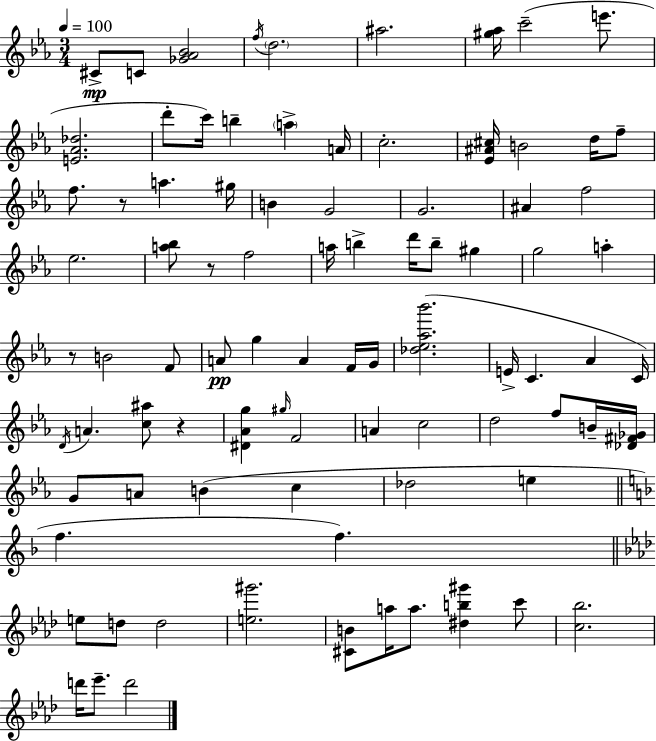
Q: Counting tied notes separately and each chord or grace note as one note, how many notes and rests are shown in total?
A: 87